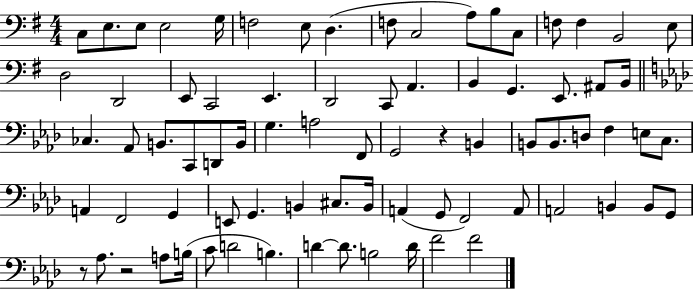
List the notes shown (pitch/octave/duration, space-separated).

C3/e E3/e. E3/e E3/h G3/s F3/h E3/e D3/q. F3/e C3/h A3/e B3/e C3/e F3/e F3/q B2/h E3/e D3/h D2/h E2/e C2/h E2/q. D2/h C2/e A2/q. B2/q G2/q. E2/e. A#2/e B2/s Cb3/q. Ab2/e B2/e. C2/e D2/e B2/s G3/q. A3/h F2/e G2/h R/q B2/q B2/e B2/e. D3/e F3/q E3/e C3/e. A2/q F2/h G2/q E2/e G2/q. B2/q C#3/e. B2/s A2/q G2/e F2/h A2/e A2/h B2/q B2/e G2/e R/e Ab3/e. R/h A3/e B3/s C4/e D4/h B3/q. D4/q D4/e. B3/h D4/s F4/h F4/h